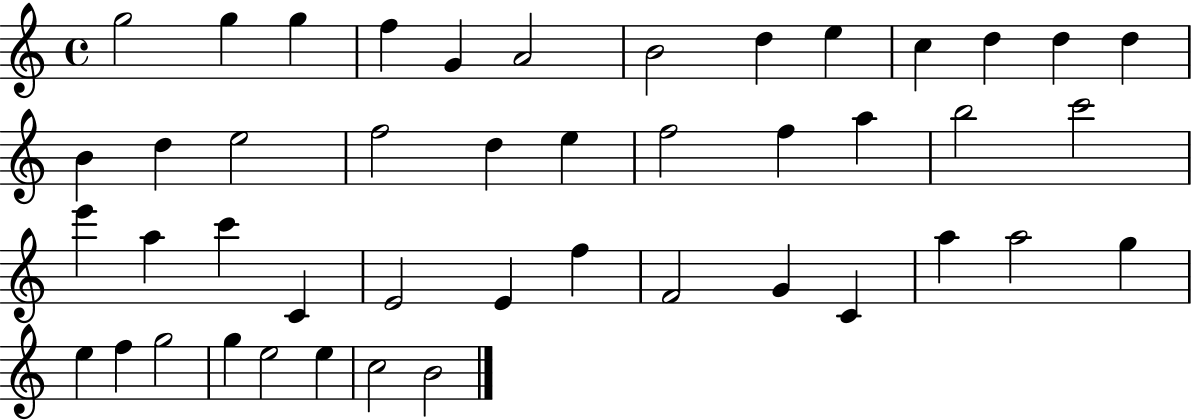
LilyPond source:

{
  \clef treble
  \time 4/4
  \defaultTimeSignature
  \key c \major
  g''2 g''4 g''4 | f''4 g'4 a'2 | b'2 d''4 e''4 | c''4 d''4 d''4 d''4 | \break b'4 d''4 e''2 | f''2 d''4 e''4 | f''2 f''4 a''4 | b''2 c'''2 | \break e'''4 a''4 c'''4 c'4 | e'2 e'4 f''4 | f'2 g'4 c'4 | a''4 a''2 g''4 | \break e''4 f''4 g''2 | g''4 e''2 e''4 | c''2 b'2 | \bar "|."
}